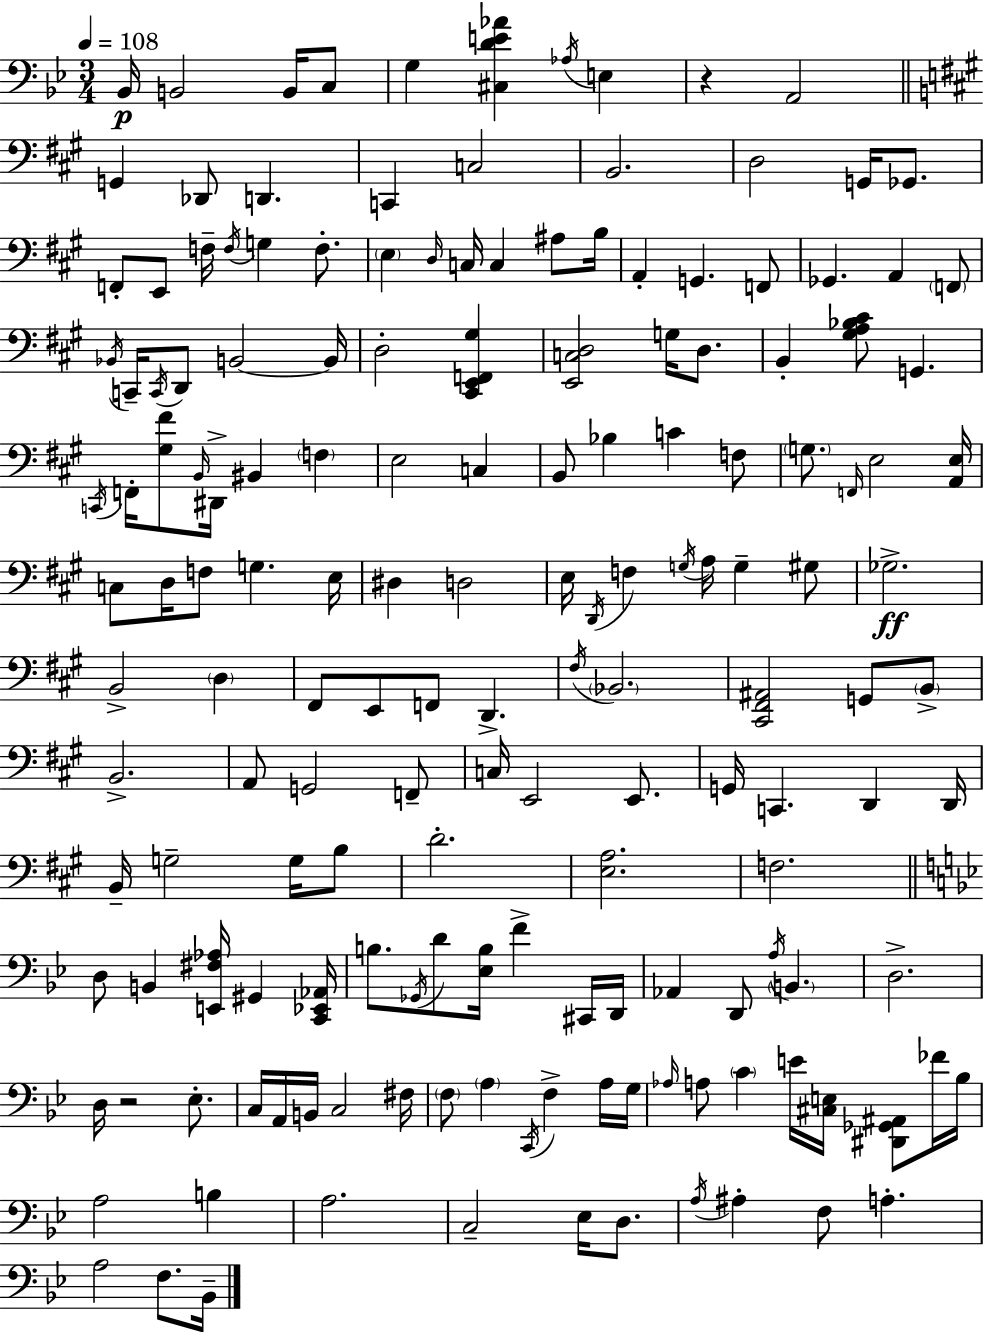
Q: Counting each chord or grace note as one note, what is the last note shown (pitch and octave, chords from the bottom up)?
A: Bb2